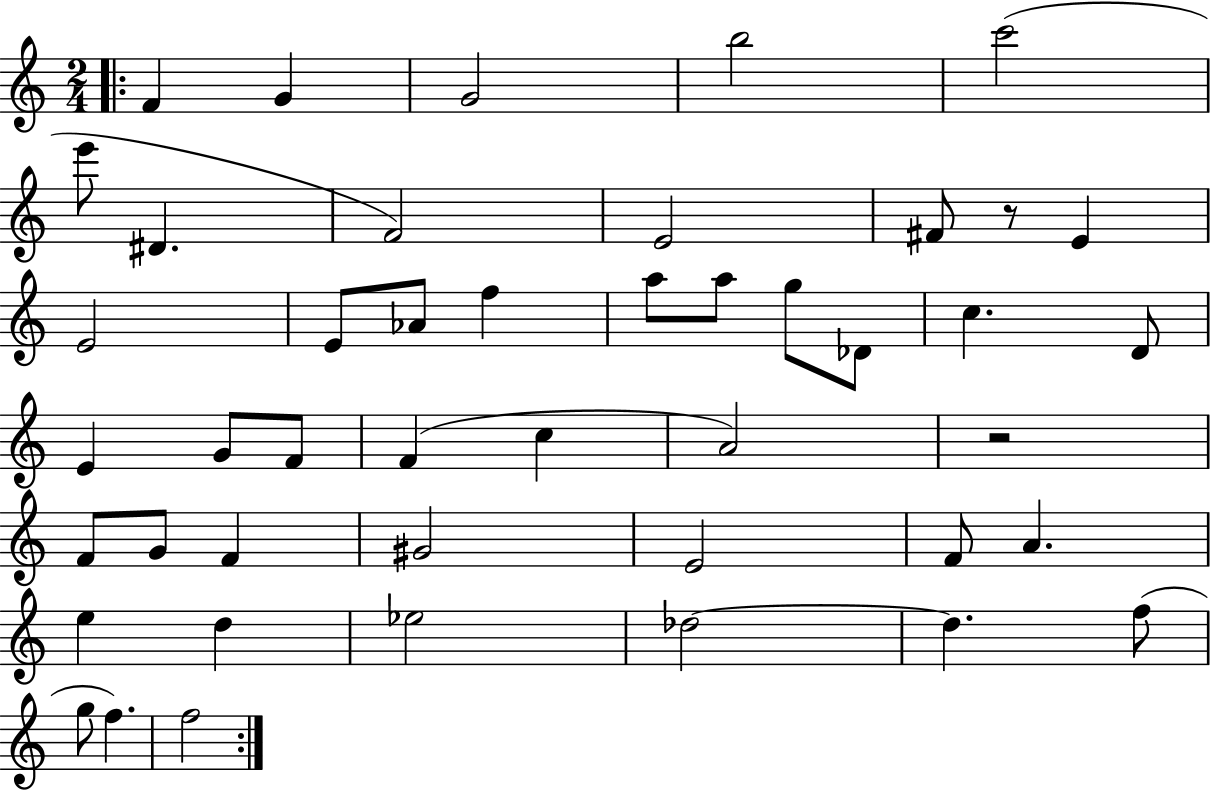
F4/q G4/q G4/h B5/h C6/h E6/e D#4/q. F4/h E4/h F#4/e R/e E4/q E4/h E4/e Ab4/e F5/q A5/e A5/e G5/e Db4/e C5/q. D4/e E4/q G4/e F4/e F4/q C5/q A4/h R/h F4/e G4/e F4/q G#4/h E4/h F4/e A4/q. E5/q D5/q Eb5/h Db5/h Db5/q. F5/e G5/e F5/q. F5/h